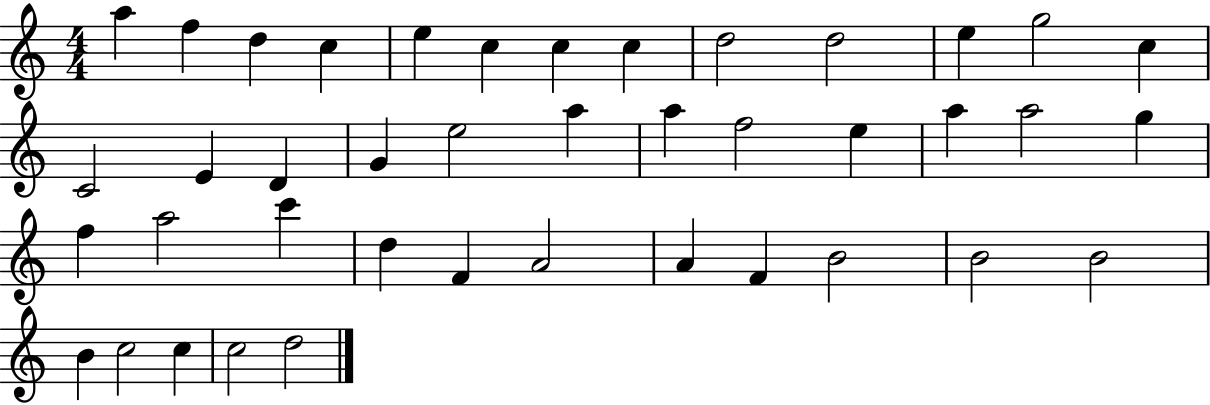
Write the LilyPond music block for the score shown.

{
  \clef treble
  \numericTimeSignature
  \time 4/4
  \key c \major
  a''4 f''4 d''4 c''4 | e''4 c''4 c''4 c''4 | d''2 d''2 | e''4 g''2 c''4 | \break c'2 e'4 d'4 | g'4 e''2 a''4 | a''4 f''2 e''4 | a''4 a''2 g''4 | \break f''4 a''2 c'''4 | d''4 f'4 a'2 | a'4 f'4 b'2 | b'2 b'2 | \break b'4 c''2 c''4 | c''2 d''2 | \bar "|."
}